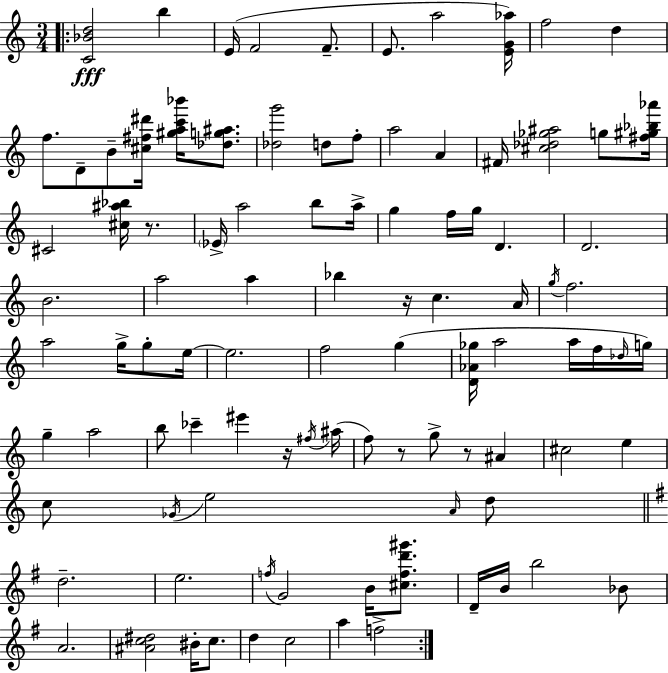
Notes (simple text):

[C4,Bb4,D5]/h B5/q E4/s F4/h F4/e. E4/e. A5/h [E4,G4,Ab5]/s F5/h D5/q F5/e. D4/e B4/e [C#5,F#5,D#6]/s [G#5,A5,C6,Bb6]/s [Db5,G5,A#5]/e. [Db5,G6]/h D5/e F5/e A5/h A4/q F#4/s [C#5,Db5,Gb5,A#5]/h G5/e [F#5,G#5,Bb5,Ab6]/s C#4/h [C#5,A#5,Bb5]/s R/e. Eb4/s A5/h B5/e A5/s G5/q F5/s G5/s D4/q. D4/h. B4/h. A5/h A5/q Bb5/q R/s C5/q. A4/s {G5/s} F5/h. A5/h G5/s G5/e E5/s E5/h. F5/h G5/q [D4,Ab4,Gb5]/s A5/h A5/s F5/s {Db5/s} G5/s G5/q A5/h B5/e Cb6/q E#6/q R/s {F#5/s} A#5/s F5/e R/e G5/e R/e A#4/q C#5/h E5/q C5/e {Gb4/s} E5/h {A4/s} D5/e D5/h. E5/h. {F5/s} G4/h B4/s [C#5,F5,D6,G#6]/e. D4/s B4/s B5/h Bb4/e A4/h. [A#4,C5,D#5]/h B#4/s C5/e. D5/q C5/h A5/q F5/h